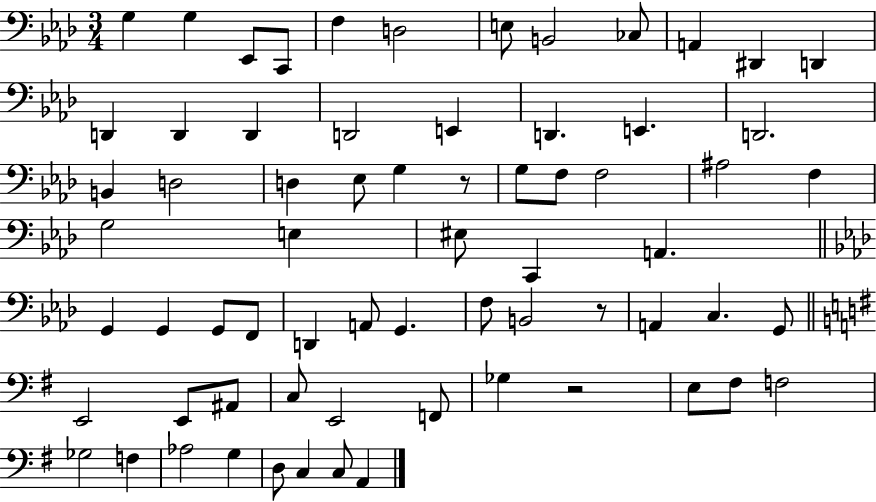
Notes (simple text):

G3/q G3/q Eb2/e C2/e F3/q D3/h E3/e B2/h Cb3/e A2/q D#2/q D2/q D2/q D2/q D2/q D2/h E2/q D2/q. E2/q. D2/h. B2/q D3/h D3/q Eb3/e G3/q R/e G3/e F3/e F3/h A#3/h F3/q G3/h E3/q E#3/e C2/q A2/q. G2/q G2/q G2/e F2/e D2/q A2/e G2/q. F3/e B2/h R/e A2/q C3/q. G2/e E2/h E2/e A#2/e C3/e E2/h F2/e Gb3/q R/h E3/e F#3/e F3/h Gb3/h F3/q Ab3/h G3/q D3/e C3/q C3/e A2/q